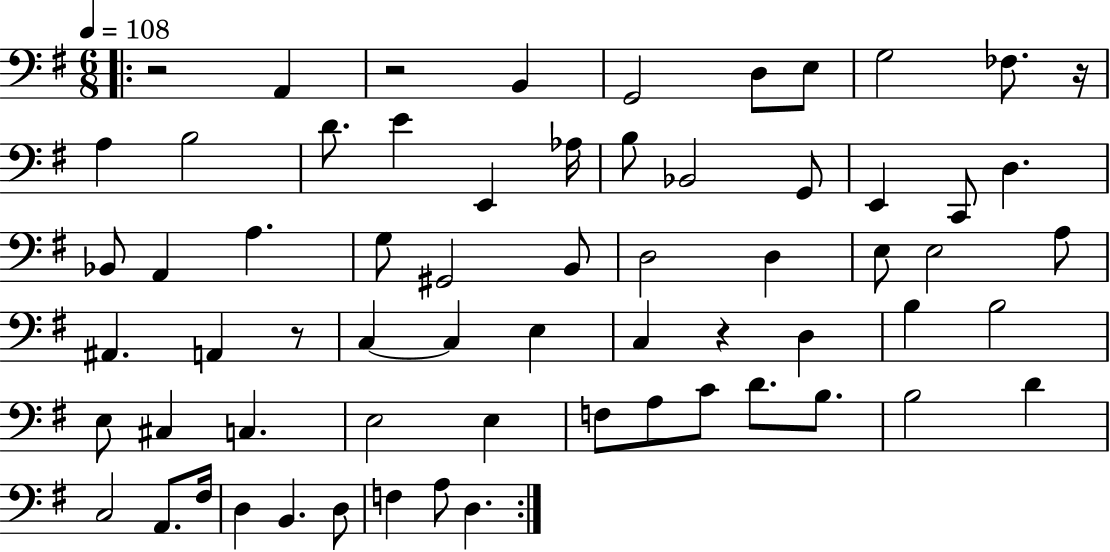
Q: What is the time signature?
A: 6/8